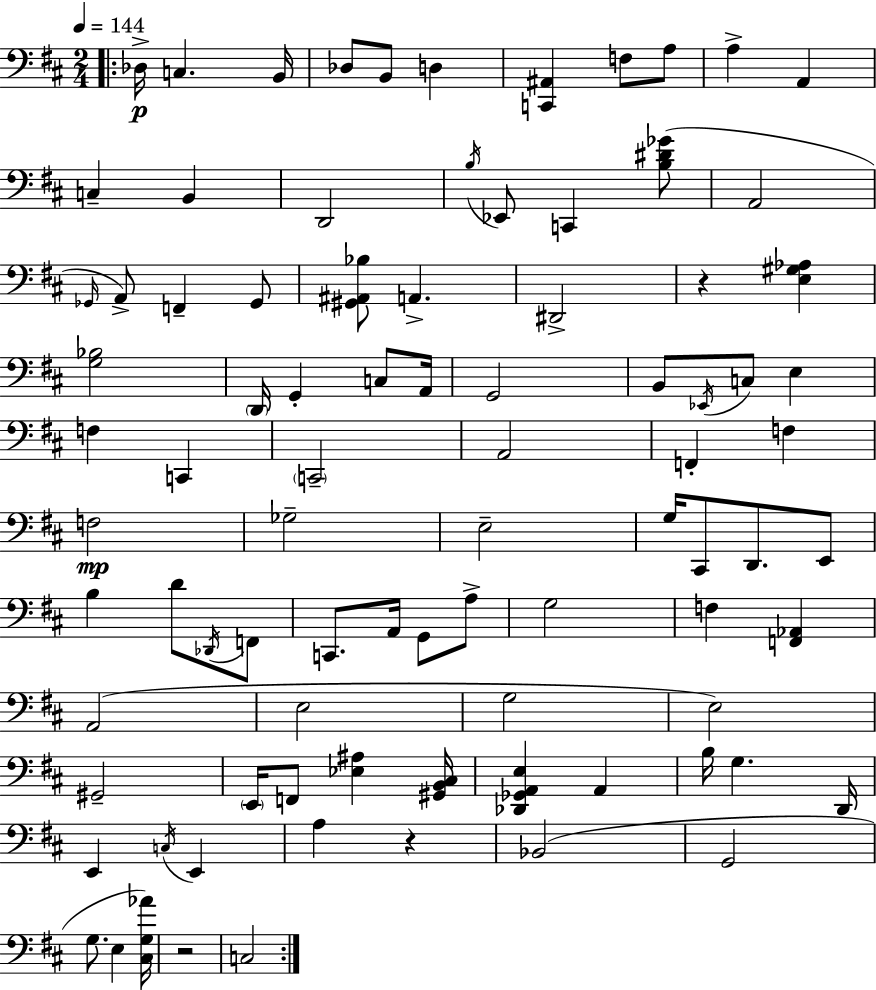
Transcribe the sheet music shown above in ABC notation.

X:1
T:
M:2/4
L:1/8
Q:1/4=144
K:D clef=bass
|: !p!!accent!_D,/2 =C,3 B,,/2 | _D, B,, =D,2 | [=C,,^A,,]2 =F, =A, | !accent!A,2 A,,2 |
!tenuto!=C,2 B,,2 | D,,4 | {/B,/2} _E,, =C,,2 ([B,^D_G] | A,,4 |
{_G,,/2} !accent!A,,) !tenuto!=F,,2 _G,, | [^G,,^A,,_B,] !accent!=A,,3 | !accent!^D,,4 | z2 [E,^G,_A,]2 |
[G,_B,]4 | D,,/2 .G,,2 =C, A,,/2 | G,,4 | B,, {/_E,,/2} =C, =E,2 |
=F,2 =C,,2 | !tenuto!=C,,4 | A,,4 | .=F,,2 =F,2 |
!mp!=F,4 | !tenuto!_G,4 | !tenuto!E,4 | G,/2 C,, D,,3/2 E,, |
B,2 D {/_D,,/2} =F,, | =C,,3/2 A,,/2 G,, !accent!A, | G,4 | =F,2 [=F,,_A,,]2 |
(A,,4 | E,4 | G,4 | E,4) |
!tenuto!^G,,4 | E,,/2 =F,, [_E,^A,]2 [^G,,B,,C,]/2 | [_D,,_G,,A,,E,]2 A,,2 | B,/2 G,3 D,,/2 |
E,,2 {/=C,/2} E,,2 | A,2 z2 | (_B,,4 | G,,4 |
G,3/2 E,2 [C,G,_A]/2) | z4 | =C,4 :|